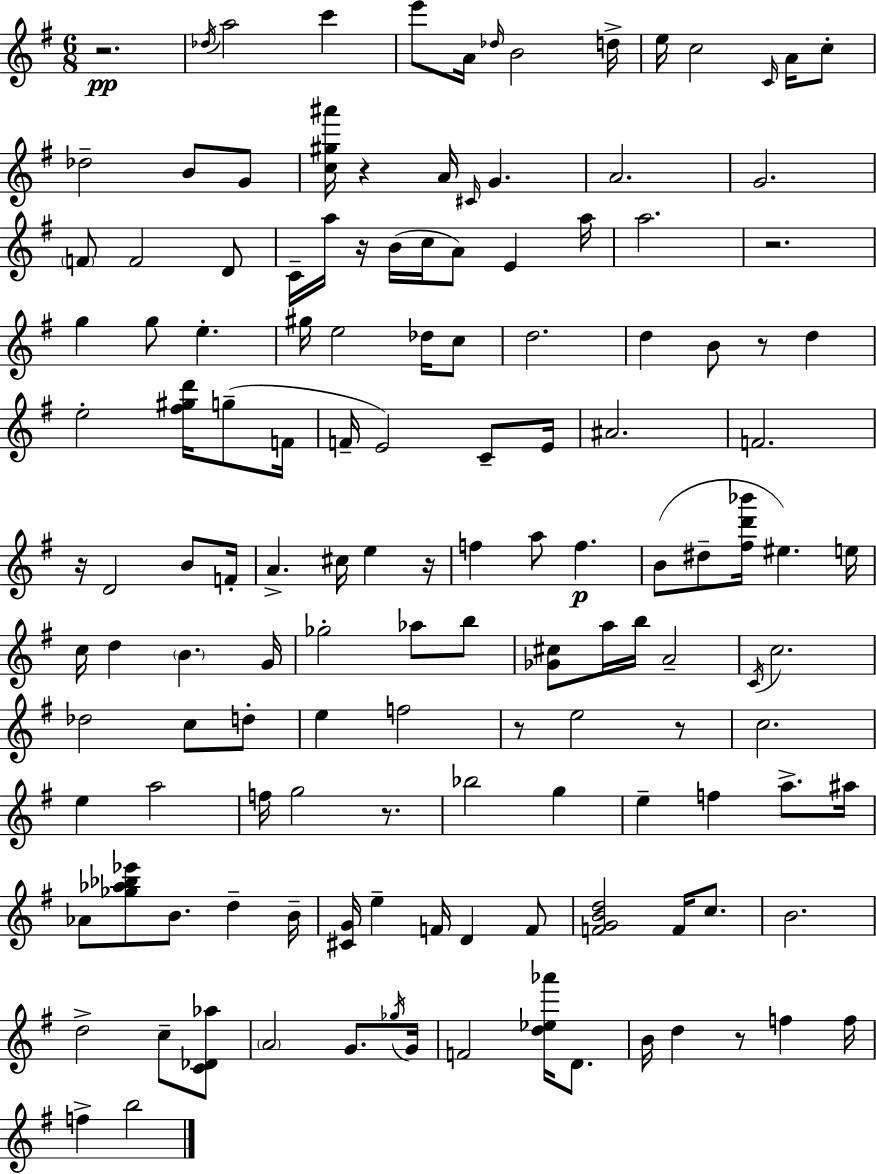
R/h. {Db5/s} A5/h C6/q E6/e A4/s {Db5/s} B4/h D5/s E5/s C5/h {C4/s} A4/s C5/e Db5/h B4/e G4/e [C5,G#5,A#6]/s R/q A4/s {C#4/s} G4/q. A4/h. G4/h. F4/e F4/h D4/e C4/s A5/s R/s B4/s C5/s A4/e E4/q A5/s A5/h. R/h. G5/q G5/e E5/q. G#5/s E5/h Db5/s C5/e D5/h. D5/q B4/e R/e D5/q E5/h [F#5,G#5,D6]/s G5/e F4/s F4/s E4/h C4/e E4/s A#4/h. F4/h. R/s D4/h B4/e F4/s A4/q. C#5/s E5/q R/s F5/q A5/e F5/q. B4/e D#5/e [F#5,D6,Bb6]/s E#5/q. E5/s C5/s D5/q B4/q. G4/s Gb5/h Ab5/e B5/e [Gb4,C#5]/e A5/s B5/s A4/h {C4/s} C5/h. Db5/h C5/e D5/e E5/q F5/h R/e E5/h R/e C5/h. E5/q A5/h F5/s G5/h R/e. Bb5/h G5/q E5/q F5/q A5/e. A#5/s Ab4/e [Gb5,Ab5,Bb5,Eb6]/e B4/e. D5/q B4/s [C#4,G4]/s E5/q F4/s D4/q F4/e [F4,G4,B4,D5]/h F4/s C5/e. B4/h. D5/h C5/e [C4,Db4,Ab5]/e A4/h G4/e. {Gb5/s} G4/s F4/h [D5,Eb5,Ab6]/s D4/e. B4/s D5/q R/e F5/q F5/s F5/q B5/h